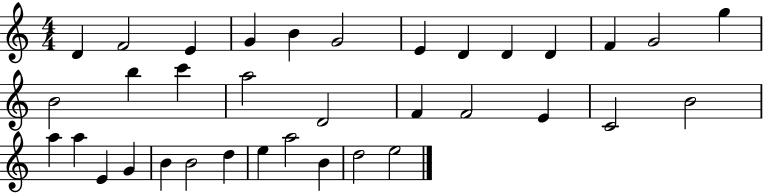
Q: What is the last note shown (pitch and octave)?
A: E5